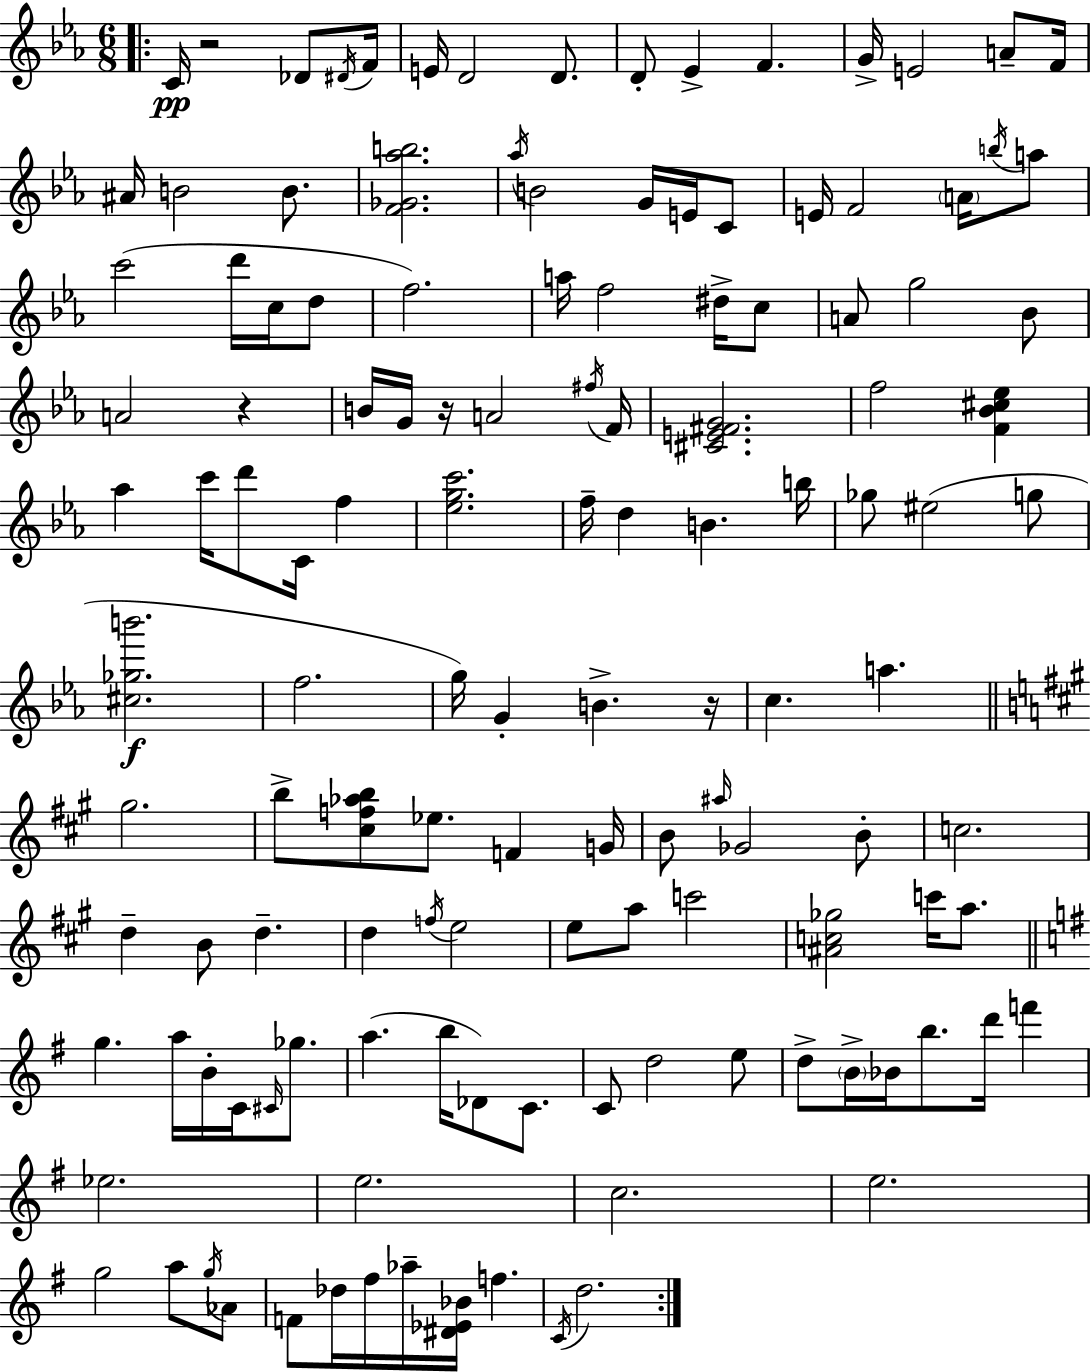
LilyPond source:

{
  \clef treble
  \numericTimeSignature
  \time 6/8
  \key ees \major
  \repeat volta 2 { \bar ".|:" c'16\pp r2 des'8 \acciaccatura { dis'16 } f'16 | e'16 d'2 d'8. | d'8-. ees'4-> f'4. | g'16-> e'2 a'8-- f'16 | \break ais'16 b'2 b'8. | <f' ges' aes'' b''>2. | \acciaccatura { aes''16 } b'2 g'16 e'16 c'8 | e'16 f'2 \parenthesize a'16 \acciaccatura { b''16 } a''8 | \break c'''2( d'''16 c''16 d''8 | f''2.) | a''16 f''2 dis''16-> c''8 | a'8 g''2 bes'8 | \break a'2 r4 | b'16 g'16 r16 a'2 \acciaccatura { fis''16 } f'16 | <cis' e' fis' g'>2. | f''2 <f' bes' cis'' ees''>4 | \break aes''4 c'''16 d'''8 c'16 f''4 | <ees'' g'' c'''>2. | f''16-- d''4 b'4. b''16 | ges''8 eis''2( g''8 | \break <cis'' ges'' b'''>2.\f | f''2. | g''16) g'4-. b'4.-> r16 | c''4. a''4. | \break \bar "||" \break \key a \major gis''2. | b''8-> <cis'' f'' aes'' b''>8 ees''8. f'4 g'16 | b'8 \grace { ais''16 } ges'2 b'8-. | c''2. | \break d''4-- b'8 d''4.-- | d''4 \acciaccatura { f''16 } e''2 | e''8 a''8 c'''2 | <ais' c'' ges''>2 c'''16 a''8. | \break \bar "||" \break \key g \major g''4. a''16 b'16-. c'16 \grace { cis'16 } ges''8. | a''4.( b''16 des'8) c'8. | c'8 d''2 e''8 | d''8-> \parenthesize b'16-> bes'16 b''8. d'''16 f'''4 | \break ees''2. | e''2. | c''2. | e''2. | \break g''2 a''8 \acciaccatura { g''16 } aes'8 | f'8 des''16 fis''16 aes''16-- <dis' ees' bes'>16 f''4. | \acciaccatura { c'16 } d''2. | }
}